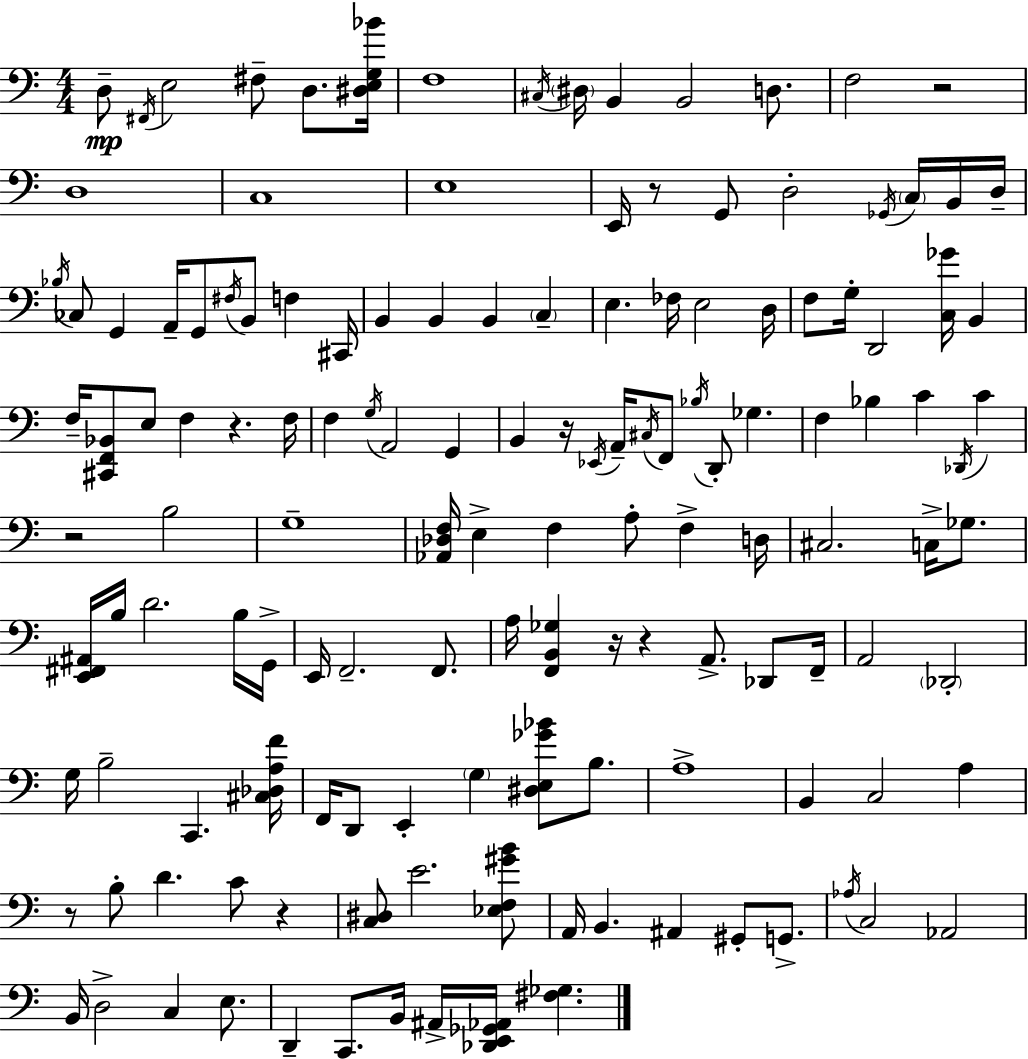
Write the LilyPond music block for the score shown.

{
  \clef bass
  \numericTimeSignature
  \time 4/4
  \key a \minor
  d8--\mp \acciaccatura { fis,16 } e2 fis8-- d8. <dis e g bes'>16 | f1 | \acciaccatura { cis16 } \parenthesize dis16 b,4 b,2 d8. | f2 r2 | \break d1 | c1 | e1 | e,16 r8 g,8 d2-. \acciaccatura { ges,16 } \parenthesize c16 b,16 d16-- | \break \acciaccatura { bes16 } ces8 g,4 a,16-- g,8 \acciaccatura { fis16 } b,8 f4 cis,16 | b,4 b,4 b,4 \parenthesize c4-- | e4. fes16 e2 d16 | f8 g16-. d,2 <c ges'>16 b,4 | \break f16-- <cis, f, bes,>8 e8 f4 r4. f16 | f4 \acciaccatura { g16 } a,2 g,4 | b,4 r16 \acciaccatura { ees,16 } a,16-- \acciaccatura { cis16 } f,8 \acciaccatura { bes16 } d,8-. ges4. | f4 bes4 c'4 \acciaccatura { des,16 } c'4 | \break r2 b2 | g1-- | <aes, des f>16 e4-> f4 a8-. f4-> d16 | cis2. c16-> ges8. | \break <e, fis, ais,>16 b16 d'2. b16 g,16-> | e,16 f,2.-- f,8. | a16 <f, b, ges>4 r16 r4 a,8.-> des,8 f,16-- | a,2 \parenthesize des,2-. | \break g16 b2-- c,4. <cis des a f'>16 | f,16 d,8 e,4-. \parenthesize g4 <dis e ges' bes'>8 b8. | a1-> | b,4 c2 a4 | \break r8 b8-. d'4. c'8 r4 | <c dis>8 e'2. <ees f gis' b'>8 | a,16 b,4. ais,4 gis,8-. g,8.-> | \acciaccatura { aes16 } c2 aes,2 | \break b,16 d2-> c4 e8. | d,4-- c,8. b,16 ais,16-> <des, e, ges, aes,>16 <fis ges>4. | \bar "|."
}